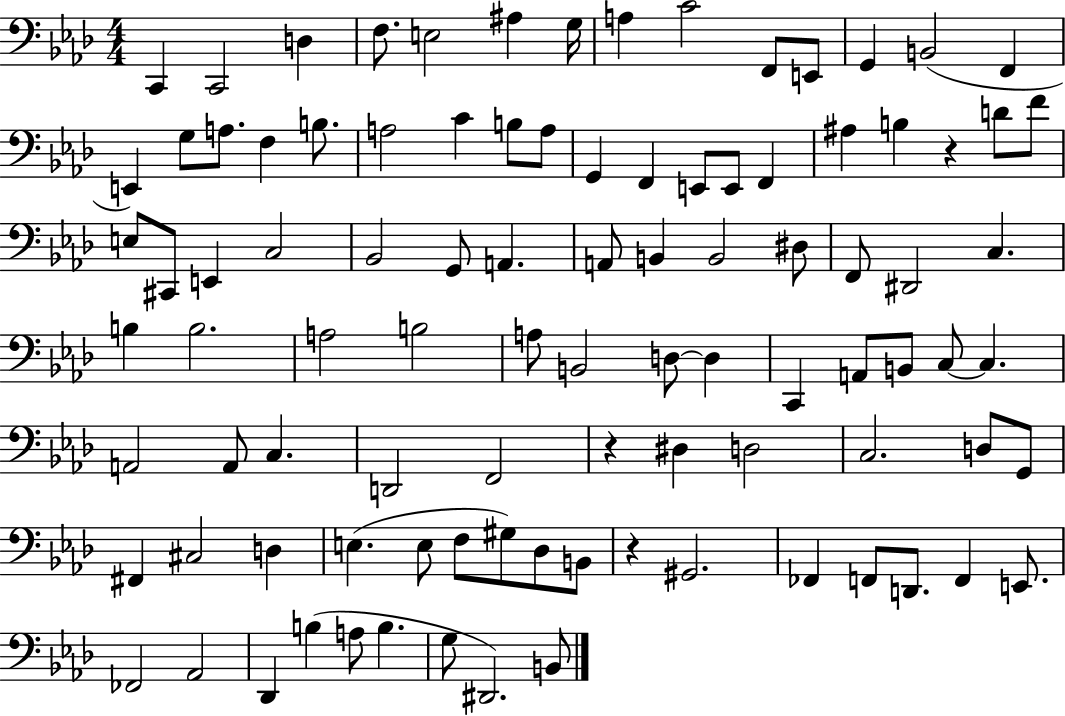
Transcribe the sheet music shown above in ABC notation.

X:1
T:
M:4/4
L:1/8
K:Ab clef=bass
C,,2 C,,4 =D,2 | F,3/2 =E,4 ^A,2 G,/2 | =A,2 C4 F,, =E,, | G,,2 (=B,,4 F,,2 |
=E,,2) G, =A,3/2 F,2 =B,3/2 | =A,4 C2 =B, =A, | G,,2 F,,2 =E,, =E,, F,,2 | ^A,2 =B,2 z2 =D F |
=E, ^C,, =E,,2 =C,4 | B,,4 G,, =A,,3 | =A,, =B,,2 =B,,4 ^D, | F,, ^D,,4 C,3 |
=B,2 =B,6 | =A,4 =B,4 | =A, =B,,4 =D,- =D,2 | C,,2 =A,, =B,, C,- C,3 |
=A,,4 =A,, C,3 | =D,,4 F,,4 | z2 ^D,2 =D,4 | C,6 =D, G,, |
^F,,2 ^C,4 =D,2 | (=E,3 =E, F, ^G,) D, =B,, | z2 ^G,,6 | _F,,2 =F,, =D,,3/2 =F,,2 =E,,3/2 |
_F,,4 A,,4 | D,,2 (=B,2 =A, =B,3 | G, ^D,,6) =B,, |]